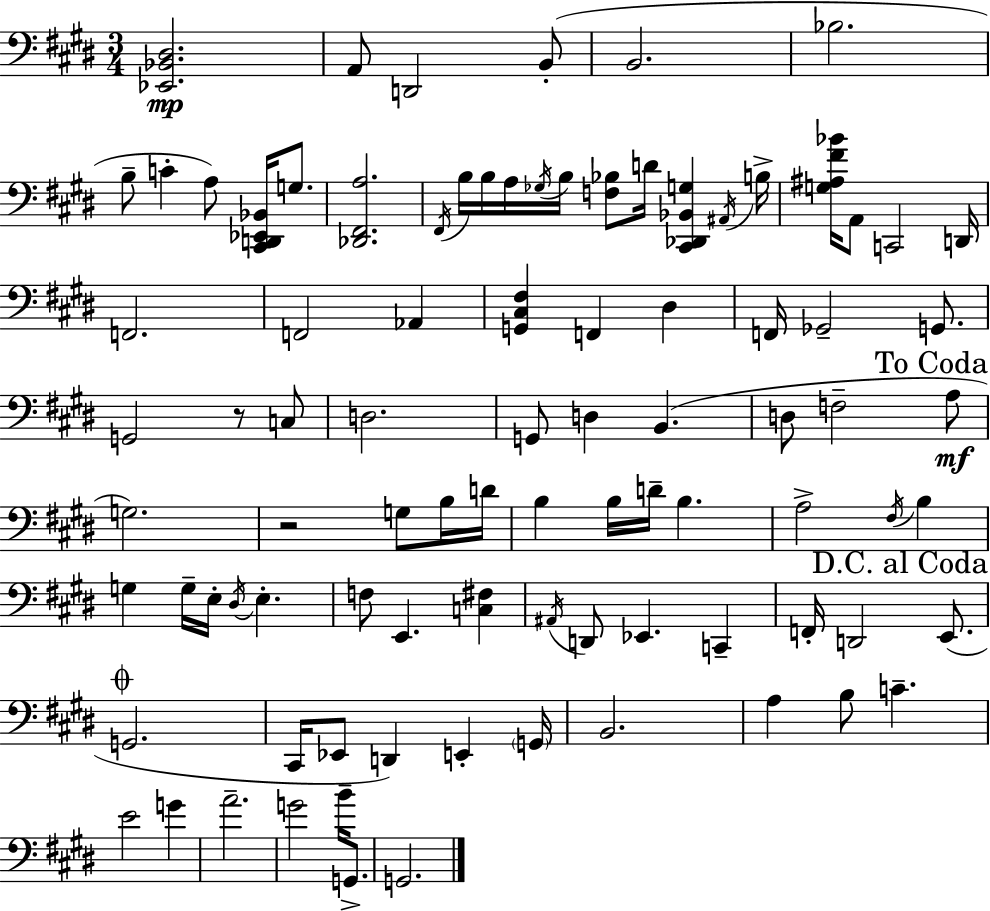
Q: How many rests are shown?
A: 2